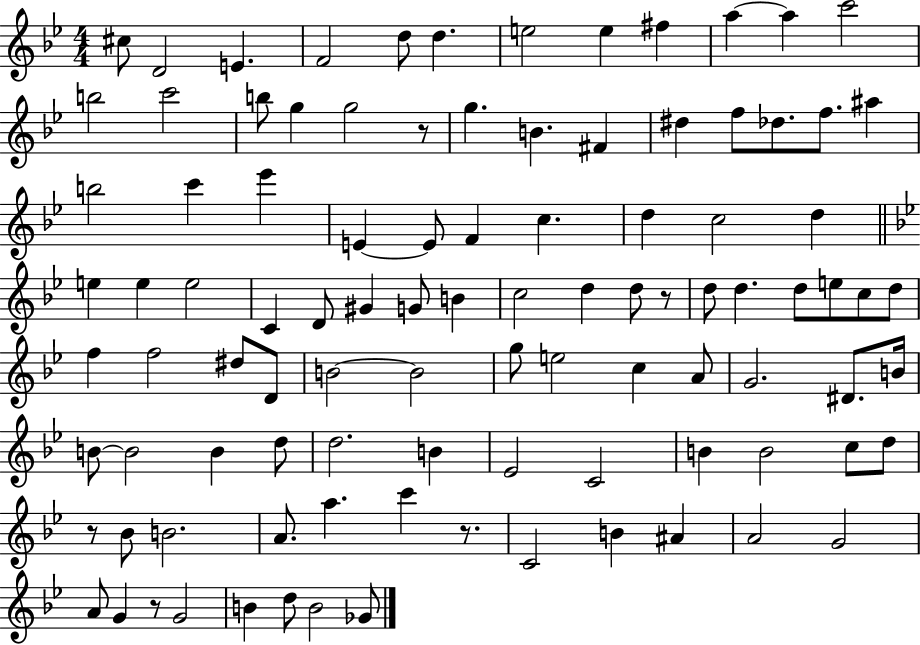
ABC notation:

X:1
T:
M:4/4
L:1/8
K:Bb
^c D4 =E3 | F4 d d3 | =e4 =e2 ^f2 | a2- a2 c'4 |
=b4 c'4 | =b g2 g4 z | g3 =B3 ^F2 | ^d2 f _d3/2 f3/2 ^a2 |
=b4 c'2 e'2 | =E2- =E F2 c3 | d2 c4 d2 ||
K:Bb
=e2 =e2 =e4 | C2 D ^G2 =G =B2 | c4 d2 d z | d d3 d =e c d |
f2 f4 ^d =D | =B4- =B4 | g =e4 c2 A | G6 ^D3/2 =B/2 |
=B- =B4 =B2 d | d6 =B2 | E4 C4 | =B2 =B4 c d |
z B =B6 | A3/2 a3 c'2 z3/2 | C4 =B2 ^A2 | A4 G4 |
A G2 z G4 | =B2 d =B4 _G |]